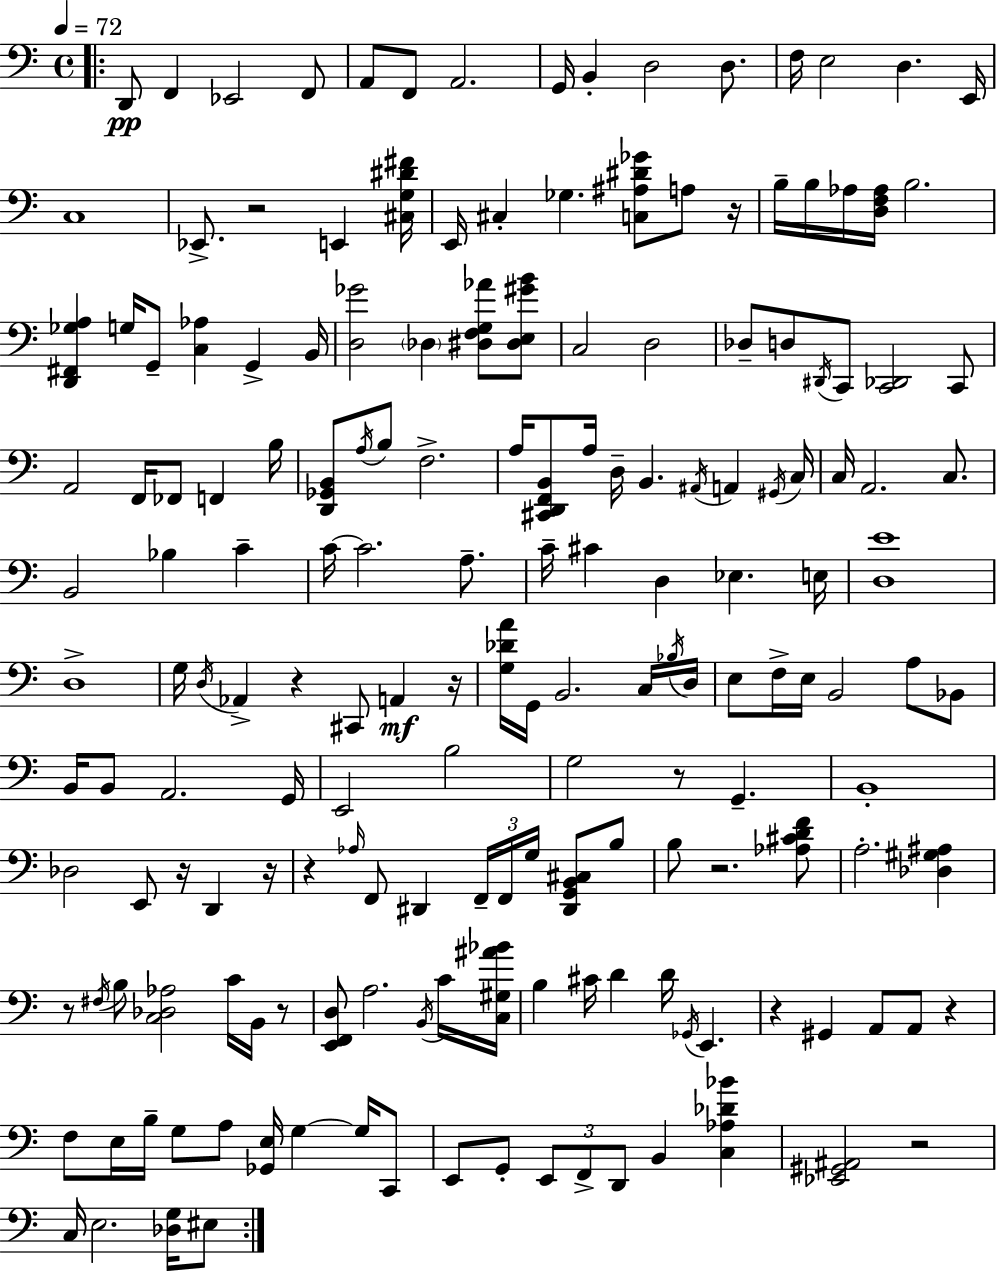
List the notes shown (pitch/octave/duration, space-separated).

D2/e F2/q Eb2/h F2/e A2/e F2/e A2/h. G2/s B2/q D3/h D3/e. F3/s E3/h D3/q. E2/s C3/w Eb2/e. R/h E2/q [C#3,G3,D#4,F#4]/s E2/s C#3/q Gb3/q. [C3,A#3,D#4,Gb4]/e A3/e R/s B3/s B3/s Ab3/s [D3,F3,Ab3]/s B3/h. [D2,F#2,Gb3,A3]/q G3/s G2/e [C3,Ab3]/q G2/q B2/s [D3,Gb4]/h Db3/q [D#3,F3,G3,Ab4]/e [D#3,E3,G#4,B4]/e C3/h D3/h Db3/e D3/e {D#2/s} C2/e [C2,Db2]/h C2/e A2/h F2/s Fb2/e F2/q B3/s [D2,Gb2,B2]/e {A3/s} B3/e F3/h. A3/s [C#2,D2,F2,B2]/e A3/s D3/s B2/q. {A#2/s} A2/q {G#2/s} C3/s C3/s A2/h. C3/e. B2/h Bb3/q C4/q C4/s C4/h. A3/e. C4/s C#4/q D3/q Eb3/q. E3/s [D3,E4]/w D3/w G3/s {D3/s} Ab2/q R/q C#2/e A2/q R/s [G3,Db4,A4]/s G2/s B2/h. C3/s {Bb3/s} D3/s E3/e F3/s E3/s B2/h A3/e Bb2/e B2/s B2/e A2/h. G2/s E2/h B3/h G3/h R/e G2/q. B2/w Db3/h E2/e R/s D2/q R/s R/q {Ab3/s} F2/e D#2/q 3(F2/s F2/s G3/s) [D#2,G2,B2,C#3]/e B3/e B3/e R/h. [Ab3,C#4,D4,F4]/e A3/h. [Db3,G#3,A#3]/q R/e {F#3/s} B3/e [C3,Db3,Ab3]/h C4/s B2/s R/e [E2,F2,D3]/e A3/h. {B2/s} C4/s [C3,G#3,A#4,Bb4]/s B3/q C#4/s D4/q D4/s {Gb2/s} E2/q. R/q G#2/q A2/e A2/e R/q F3/e E3/s B3/s G3/e A3/e [Gb2,E3]/s G3/q G3/s C2/e E2/e G2/e 3(E2/e F2/e D2/e) B2/q [C3,Ab3,Db4,Bb4]/q [Eb2,G#2,A#2]/h R/h C3/s E3/h. [Db3,G3]/s E#3/e